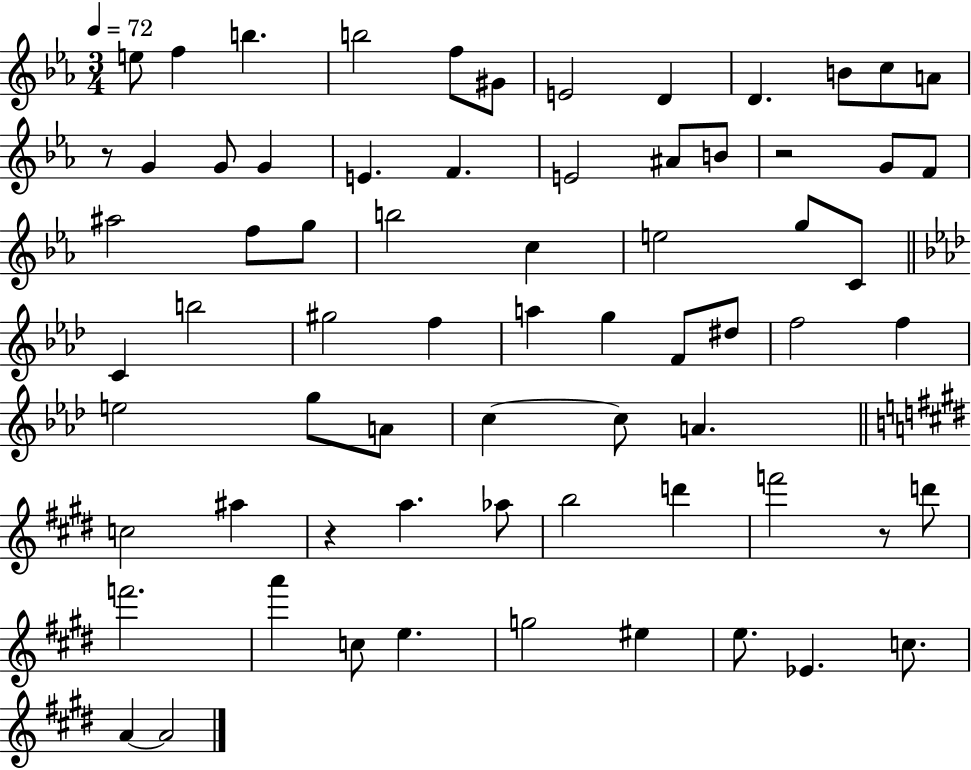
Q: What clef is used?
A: treble